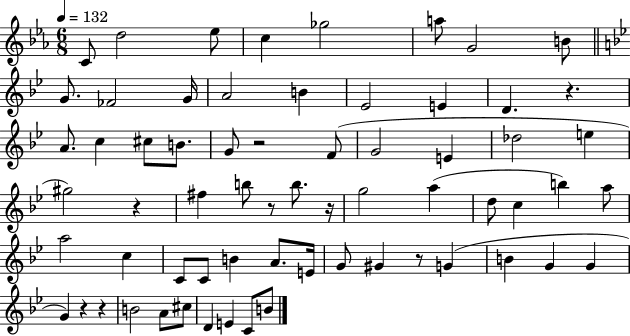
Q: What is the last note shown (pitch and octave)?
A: B4